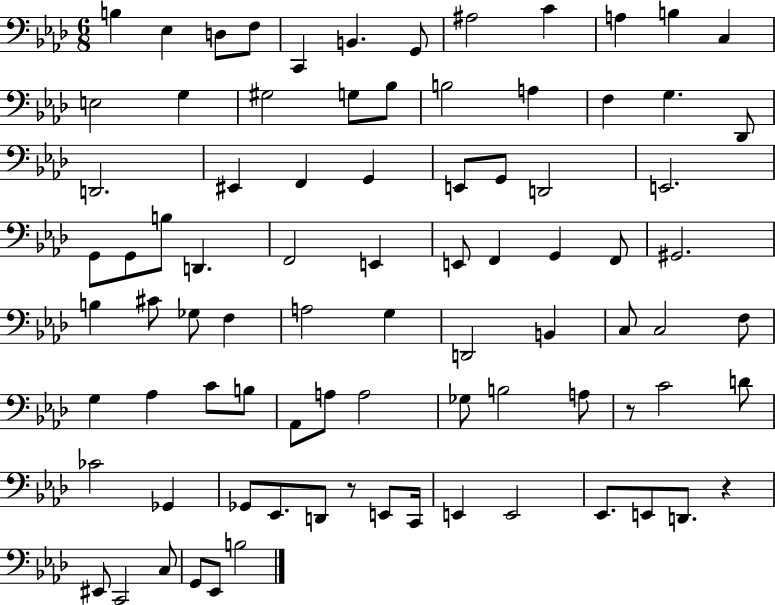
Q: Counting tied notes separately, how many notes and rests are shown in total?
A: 85